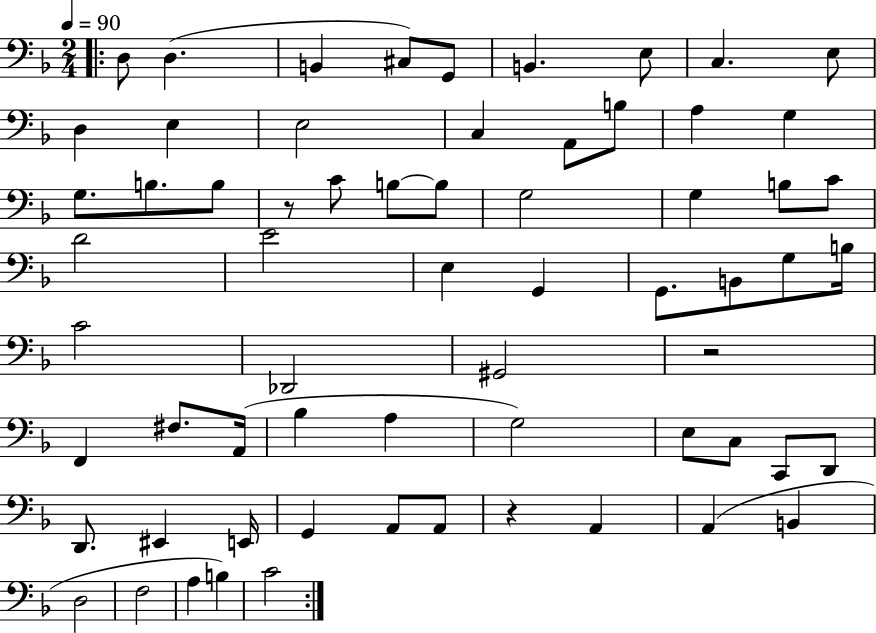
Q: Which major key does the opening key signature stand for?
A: F major